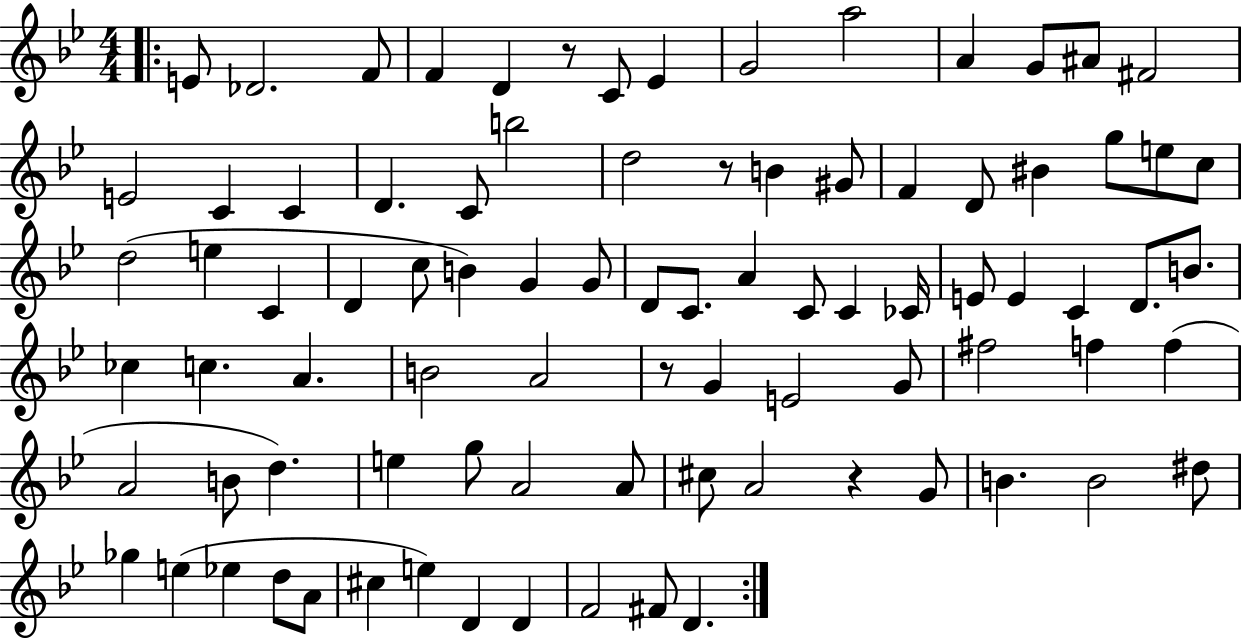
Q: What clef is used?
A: treble